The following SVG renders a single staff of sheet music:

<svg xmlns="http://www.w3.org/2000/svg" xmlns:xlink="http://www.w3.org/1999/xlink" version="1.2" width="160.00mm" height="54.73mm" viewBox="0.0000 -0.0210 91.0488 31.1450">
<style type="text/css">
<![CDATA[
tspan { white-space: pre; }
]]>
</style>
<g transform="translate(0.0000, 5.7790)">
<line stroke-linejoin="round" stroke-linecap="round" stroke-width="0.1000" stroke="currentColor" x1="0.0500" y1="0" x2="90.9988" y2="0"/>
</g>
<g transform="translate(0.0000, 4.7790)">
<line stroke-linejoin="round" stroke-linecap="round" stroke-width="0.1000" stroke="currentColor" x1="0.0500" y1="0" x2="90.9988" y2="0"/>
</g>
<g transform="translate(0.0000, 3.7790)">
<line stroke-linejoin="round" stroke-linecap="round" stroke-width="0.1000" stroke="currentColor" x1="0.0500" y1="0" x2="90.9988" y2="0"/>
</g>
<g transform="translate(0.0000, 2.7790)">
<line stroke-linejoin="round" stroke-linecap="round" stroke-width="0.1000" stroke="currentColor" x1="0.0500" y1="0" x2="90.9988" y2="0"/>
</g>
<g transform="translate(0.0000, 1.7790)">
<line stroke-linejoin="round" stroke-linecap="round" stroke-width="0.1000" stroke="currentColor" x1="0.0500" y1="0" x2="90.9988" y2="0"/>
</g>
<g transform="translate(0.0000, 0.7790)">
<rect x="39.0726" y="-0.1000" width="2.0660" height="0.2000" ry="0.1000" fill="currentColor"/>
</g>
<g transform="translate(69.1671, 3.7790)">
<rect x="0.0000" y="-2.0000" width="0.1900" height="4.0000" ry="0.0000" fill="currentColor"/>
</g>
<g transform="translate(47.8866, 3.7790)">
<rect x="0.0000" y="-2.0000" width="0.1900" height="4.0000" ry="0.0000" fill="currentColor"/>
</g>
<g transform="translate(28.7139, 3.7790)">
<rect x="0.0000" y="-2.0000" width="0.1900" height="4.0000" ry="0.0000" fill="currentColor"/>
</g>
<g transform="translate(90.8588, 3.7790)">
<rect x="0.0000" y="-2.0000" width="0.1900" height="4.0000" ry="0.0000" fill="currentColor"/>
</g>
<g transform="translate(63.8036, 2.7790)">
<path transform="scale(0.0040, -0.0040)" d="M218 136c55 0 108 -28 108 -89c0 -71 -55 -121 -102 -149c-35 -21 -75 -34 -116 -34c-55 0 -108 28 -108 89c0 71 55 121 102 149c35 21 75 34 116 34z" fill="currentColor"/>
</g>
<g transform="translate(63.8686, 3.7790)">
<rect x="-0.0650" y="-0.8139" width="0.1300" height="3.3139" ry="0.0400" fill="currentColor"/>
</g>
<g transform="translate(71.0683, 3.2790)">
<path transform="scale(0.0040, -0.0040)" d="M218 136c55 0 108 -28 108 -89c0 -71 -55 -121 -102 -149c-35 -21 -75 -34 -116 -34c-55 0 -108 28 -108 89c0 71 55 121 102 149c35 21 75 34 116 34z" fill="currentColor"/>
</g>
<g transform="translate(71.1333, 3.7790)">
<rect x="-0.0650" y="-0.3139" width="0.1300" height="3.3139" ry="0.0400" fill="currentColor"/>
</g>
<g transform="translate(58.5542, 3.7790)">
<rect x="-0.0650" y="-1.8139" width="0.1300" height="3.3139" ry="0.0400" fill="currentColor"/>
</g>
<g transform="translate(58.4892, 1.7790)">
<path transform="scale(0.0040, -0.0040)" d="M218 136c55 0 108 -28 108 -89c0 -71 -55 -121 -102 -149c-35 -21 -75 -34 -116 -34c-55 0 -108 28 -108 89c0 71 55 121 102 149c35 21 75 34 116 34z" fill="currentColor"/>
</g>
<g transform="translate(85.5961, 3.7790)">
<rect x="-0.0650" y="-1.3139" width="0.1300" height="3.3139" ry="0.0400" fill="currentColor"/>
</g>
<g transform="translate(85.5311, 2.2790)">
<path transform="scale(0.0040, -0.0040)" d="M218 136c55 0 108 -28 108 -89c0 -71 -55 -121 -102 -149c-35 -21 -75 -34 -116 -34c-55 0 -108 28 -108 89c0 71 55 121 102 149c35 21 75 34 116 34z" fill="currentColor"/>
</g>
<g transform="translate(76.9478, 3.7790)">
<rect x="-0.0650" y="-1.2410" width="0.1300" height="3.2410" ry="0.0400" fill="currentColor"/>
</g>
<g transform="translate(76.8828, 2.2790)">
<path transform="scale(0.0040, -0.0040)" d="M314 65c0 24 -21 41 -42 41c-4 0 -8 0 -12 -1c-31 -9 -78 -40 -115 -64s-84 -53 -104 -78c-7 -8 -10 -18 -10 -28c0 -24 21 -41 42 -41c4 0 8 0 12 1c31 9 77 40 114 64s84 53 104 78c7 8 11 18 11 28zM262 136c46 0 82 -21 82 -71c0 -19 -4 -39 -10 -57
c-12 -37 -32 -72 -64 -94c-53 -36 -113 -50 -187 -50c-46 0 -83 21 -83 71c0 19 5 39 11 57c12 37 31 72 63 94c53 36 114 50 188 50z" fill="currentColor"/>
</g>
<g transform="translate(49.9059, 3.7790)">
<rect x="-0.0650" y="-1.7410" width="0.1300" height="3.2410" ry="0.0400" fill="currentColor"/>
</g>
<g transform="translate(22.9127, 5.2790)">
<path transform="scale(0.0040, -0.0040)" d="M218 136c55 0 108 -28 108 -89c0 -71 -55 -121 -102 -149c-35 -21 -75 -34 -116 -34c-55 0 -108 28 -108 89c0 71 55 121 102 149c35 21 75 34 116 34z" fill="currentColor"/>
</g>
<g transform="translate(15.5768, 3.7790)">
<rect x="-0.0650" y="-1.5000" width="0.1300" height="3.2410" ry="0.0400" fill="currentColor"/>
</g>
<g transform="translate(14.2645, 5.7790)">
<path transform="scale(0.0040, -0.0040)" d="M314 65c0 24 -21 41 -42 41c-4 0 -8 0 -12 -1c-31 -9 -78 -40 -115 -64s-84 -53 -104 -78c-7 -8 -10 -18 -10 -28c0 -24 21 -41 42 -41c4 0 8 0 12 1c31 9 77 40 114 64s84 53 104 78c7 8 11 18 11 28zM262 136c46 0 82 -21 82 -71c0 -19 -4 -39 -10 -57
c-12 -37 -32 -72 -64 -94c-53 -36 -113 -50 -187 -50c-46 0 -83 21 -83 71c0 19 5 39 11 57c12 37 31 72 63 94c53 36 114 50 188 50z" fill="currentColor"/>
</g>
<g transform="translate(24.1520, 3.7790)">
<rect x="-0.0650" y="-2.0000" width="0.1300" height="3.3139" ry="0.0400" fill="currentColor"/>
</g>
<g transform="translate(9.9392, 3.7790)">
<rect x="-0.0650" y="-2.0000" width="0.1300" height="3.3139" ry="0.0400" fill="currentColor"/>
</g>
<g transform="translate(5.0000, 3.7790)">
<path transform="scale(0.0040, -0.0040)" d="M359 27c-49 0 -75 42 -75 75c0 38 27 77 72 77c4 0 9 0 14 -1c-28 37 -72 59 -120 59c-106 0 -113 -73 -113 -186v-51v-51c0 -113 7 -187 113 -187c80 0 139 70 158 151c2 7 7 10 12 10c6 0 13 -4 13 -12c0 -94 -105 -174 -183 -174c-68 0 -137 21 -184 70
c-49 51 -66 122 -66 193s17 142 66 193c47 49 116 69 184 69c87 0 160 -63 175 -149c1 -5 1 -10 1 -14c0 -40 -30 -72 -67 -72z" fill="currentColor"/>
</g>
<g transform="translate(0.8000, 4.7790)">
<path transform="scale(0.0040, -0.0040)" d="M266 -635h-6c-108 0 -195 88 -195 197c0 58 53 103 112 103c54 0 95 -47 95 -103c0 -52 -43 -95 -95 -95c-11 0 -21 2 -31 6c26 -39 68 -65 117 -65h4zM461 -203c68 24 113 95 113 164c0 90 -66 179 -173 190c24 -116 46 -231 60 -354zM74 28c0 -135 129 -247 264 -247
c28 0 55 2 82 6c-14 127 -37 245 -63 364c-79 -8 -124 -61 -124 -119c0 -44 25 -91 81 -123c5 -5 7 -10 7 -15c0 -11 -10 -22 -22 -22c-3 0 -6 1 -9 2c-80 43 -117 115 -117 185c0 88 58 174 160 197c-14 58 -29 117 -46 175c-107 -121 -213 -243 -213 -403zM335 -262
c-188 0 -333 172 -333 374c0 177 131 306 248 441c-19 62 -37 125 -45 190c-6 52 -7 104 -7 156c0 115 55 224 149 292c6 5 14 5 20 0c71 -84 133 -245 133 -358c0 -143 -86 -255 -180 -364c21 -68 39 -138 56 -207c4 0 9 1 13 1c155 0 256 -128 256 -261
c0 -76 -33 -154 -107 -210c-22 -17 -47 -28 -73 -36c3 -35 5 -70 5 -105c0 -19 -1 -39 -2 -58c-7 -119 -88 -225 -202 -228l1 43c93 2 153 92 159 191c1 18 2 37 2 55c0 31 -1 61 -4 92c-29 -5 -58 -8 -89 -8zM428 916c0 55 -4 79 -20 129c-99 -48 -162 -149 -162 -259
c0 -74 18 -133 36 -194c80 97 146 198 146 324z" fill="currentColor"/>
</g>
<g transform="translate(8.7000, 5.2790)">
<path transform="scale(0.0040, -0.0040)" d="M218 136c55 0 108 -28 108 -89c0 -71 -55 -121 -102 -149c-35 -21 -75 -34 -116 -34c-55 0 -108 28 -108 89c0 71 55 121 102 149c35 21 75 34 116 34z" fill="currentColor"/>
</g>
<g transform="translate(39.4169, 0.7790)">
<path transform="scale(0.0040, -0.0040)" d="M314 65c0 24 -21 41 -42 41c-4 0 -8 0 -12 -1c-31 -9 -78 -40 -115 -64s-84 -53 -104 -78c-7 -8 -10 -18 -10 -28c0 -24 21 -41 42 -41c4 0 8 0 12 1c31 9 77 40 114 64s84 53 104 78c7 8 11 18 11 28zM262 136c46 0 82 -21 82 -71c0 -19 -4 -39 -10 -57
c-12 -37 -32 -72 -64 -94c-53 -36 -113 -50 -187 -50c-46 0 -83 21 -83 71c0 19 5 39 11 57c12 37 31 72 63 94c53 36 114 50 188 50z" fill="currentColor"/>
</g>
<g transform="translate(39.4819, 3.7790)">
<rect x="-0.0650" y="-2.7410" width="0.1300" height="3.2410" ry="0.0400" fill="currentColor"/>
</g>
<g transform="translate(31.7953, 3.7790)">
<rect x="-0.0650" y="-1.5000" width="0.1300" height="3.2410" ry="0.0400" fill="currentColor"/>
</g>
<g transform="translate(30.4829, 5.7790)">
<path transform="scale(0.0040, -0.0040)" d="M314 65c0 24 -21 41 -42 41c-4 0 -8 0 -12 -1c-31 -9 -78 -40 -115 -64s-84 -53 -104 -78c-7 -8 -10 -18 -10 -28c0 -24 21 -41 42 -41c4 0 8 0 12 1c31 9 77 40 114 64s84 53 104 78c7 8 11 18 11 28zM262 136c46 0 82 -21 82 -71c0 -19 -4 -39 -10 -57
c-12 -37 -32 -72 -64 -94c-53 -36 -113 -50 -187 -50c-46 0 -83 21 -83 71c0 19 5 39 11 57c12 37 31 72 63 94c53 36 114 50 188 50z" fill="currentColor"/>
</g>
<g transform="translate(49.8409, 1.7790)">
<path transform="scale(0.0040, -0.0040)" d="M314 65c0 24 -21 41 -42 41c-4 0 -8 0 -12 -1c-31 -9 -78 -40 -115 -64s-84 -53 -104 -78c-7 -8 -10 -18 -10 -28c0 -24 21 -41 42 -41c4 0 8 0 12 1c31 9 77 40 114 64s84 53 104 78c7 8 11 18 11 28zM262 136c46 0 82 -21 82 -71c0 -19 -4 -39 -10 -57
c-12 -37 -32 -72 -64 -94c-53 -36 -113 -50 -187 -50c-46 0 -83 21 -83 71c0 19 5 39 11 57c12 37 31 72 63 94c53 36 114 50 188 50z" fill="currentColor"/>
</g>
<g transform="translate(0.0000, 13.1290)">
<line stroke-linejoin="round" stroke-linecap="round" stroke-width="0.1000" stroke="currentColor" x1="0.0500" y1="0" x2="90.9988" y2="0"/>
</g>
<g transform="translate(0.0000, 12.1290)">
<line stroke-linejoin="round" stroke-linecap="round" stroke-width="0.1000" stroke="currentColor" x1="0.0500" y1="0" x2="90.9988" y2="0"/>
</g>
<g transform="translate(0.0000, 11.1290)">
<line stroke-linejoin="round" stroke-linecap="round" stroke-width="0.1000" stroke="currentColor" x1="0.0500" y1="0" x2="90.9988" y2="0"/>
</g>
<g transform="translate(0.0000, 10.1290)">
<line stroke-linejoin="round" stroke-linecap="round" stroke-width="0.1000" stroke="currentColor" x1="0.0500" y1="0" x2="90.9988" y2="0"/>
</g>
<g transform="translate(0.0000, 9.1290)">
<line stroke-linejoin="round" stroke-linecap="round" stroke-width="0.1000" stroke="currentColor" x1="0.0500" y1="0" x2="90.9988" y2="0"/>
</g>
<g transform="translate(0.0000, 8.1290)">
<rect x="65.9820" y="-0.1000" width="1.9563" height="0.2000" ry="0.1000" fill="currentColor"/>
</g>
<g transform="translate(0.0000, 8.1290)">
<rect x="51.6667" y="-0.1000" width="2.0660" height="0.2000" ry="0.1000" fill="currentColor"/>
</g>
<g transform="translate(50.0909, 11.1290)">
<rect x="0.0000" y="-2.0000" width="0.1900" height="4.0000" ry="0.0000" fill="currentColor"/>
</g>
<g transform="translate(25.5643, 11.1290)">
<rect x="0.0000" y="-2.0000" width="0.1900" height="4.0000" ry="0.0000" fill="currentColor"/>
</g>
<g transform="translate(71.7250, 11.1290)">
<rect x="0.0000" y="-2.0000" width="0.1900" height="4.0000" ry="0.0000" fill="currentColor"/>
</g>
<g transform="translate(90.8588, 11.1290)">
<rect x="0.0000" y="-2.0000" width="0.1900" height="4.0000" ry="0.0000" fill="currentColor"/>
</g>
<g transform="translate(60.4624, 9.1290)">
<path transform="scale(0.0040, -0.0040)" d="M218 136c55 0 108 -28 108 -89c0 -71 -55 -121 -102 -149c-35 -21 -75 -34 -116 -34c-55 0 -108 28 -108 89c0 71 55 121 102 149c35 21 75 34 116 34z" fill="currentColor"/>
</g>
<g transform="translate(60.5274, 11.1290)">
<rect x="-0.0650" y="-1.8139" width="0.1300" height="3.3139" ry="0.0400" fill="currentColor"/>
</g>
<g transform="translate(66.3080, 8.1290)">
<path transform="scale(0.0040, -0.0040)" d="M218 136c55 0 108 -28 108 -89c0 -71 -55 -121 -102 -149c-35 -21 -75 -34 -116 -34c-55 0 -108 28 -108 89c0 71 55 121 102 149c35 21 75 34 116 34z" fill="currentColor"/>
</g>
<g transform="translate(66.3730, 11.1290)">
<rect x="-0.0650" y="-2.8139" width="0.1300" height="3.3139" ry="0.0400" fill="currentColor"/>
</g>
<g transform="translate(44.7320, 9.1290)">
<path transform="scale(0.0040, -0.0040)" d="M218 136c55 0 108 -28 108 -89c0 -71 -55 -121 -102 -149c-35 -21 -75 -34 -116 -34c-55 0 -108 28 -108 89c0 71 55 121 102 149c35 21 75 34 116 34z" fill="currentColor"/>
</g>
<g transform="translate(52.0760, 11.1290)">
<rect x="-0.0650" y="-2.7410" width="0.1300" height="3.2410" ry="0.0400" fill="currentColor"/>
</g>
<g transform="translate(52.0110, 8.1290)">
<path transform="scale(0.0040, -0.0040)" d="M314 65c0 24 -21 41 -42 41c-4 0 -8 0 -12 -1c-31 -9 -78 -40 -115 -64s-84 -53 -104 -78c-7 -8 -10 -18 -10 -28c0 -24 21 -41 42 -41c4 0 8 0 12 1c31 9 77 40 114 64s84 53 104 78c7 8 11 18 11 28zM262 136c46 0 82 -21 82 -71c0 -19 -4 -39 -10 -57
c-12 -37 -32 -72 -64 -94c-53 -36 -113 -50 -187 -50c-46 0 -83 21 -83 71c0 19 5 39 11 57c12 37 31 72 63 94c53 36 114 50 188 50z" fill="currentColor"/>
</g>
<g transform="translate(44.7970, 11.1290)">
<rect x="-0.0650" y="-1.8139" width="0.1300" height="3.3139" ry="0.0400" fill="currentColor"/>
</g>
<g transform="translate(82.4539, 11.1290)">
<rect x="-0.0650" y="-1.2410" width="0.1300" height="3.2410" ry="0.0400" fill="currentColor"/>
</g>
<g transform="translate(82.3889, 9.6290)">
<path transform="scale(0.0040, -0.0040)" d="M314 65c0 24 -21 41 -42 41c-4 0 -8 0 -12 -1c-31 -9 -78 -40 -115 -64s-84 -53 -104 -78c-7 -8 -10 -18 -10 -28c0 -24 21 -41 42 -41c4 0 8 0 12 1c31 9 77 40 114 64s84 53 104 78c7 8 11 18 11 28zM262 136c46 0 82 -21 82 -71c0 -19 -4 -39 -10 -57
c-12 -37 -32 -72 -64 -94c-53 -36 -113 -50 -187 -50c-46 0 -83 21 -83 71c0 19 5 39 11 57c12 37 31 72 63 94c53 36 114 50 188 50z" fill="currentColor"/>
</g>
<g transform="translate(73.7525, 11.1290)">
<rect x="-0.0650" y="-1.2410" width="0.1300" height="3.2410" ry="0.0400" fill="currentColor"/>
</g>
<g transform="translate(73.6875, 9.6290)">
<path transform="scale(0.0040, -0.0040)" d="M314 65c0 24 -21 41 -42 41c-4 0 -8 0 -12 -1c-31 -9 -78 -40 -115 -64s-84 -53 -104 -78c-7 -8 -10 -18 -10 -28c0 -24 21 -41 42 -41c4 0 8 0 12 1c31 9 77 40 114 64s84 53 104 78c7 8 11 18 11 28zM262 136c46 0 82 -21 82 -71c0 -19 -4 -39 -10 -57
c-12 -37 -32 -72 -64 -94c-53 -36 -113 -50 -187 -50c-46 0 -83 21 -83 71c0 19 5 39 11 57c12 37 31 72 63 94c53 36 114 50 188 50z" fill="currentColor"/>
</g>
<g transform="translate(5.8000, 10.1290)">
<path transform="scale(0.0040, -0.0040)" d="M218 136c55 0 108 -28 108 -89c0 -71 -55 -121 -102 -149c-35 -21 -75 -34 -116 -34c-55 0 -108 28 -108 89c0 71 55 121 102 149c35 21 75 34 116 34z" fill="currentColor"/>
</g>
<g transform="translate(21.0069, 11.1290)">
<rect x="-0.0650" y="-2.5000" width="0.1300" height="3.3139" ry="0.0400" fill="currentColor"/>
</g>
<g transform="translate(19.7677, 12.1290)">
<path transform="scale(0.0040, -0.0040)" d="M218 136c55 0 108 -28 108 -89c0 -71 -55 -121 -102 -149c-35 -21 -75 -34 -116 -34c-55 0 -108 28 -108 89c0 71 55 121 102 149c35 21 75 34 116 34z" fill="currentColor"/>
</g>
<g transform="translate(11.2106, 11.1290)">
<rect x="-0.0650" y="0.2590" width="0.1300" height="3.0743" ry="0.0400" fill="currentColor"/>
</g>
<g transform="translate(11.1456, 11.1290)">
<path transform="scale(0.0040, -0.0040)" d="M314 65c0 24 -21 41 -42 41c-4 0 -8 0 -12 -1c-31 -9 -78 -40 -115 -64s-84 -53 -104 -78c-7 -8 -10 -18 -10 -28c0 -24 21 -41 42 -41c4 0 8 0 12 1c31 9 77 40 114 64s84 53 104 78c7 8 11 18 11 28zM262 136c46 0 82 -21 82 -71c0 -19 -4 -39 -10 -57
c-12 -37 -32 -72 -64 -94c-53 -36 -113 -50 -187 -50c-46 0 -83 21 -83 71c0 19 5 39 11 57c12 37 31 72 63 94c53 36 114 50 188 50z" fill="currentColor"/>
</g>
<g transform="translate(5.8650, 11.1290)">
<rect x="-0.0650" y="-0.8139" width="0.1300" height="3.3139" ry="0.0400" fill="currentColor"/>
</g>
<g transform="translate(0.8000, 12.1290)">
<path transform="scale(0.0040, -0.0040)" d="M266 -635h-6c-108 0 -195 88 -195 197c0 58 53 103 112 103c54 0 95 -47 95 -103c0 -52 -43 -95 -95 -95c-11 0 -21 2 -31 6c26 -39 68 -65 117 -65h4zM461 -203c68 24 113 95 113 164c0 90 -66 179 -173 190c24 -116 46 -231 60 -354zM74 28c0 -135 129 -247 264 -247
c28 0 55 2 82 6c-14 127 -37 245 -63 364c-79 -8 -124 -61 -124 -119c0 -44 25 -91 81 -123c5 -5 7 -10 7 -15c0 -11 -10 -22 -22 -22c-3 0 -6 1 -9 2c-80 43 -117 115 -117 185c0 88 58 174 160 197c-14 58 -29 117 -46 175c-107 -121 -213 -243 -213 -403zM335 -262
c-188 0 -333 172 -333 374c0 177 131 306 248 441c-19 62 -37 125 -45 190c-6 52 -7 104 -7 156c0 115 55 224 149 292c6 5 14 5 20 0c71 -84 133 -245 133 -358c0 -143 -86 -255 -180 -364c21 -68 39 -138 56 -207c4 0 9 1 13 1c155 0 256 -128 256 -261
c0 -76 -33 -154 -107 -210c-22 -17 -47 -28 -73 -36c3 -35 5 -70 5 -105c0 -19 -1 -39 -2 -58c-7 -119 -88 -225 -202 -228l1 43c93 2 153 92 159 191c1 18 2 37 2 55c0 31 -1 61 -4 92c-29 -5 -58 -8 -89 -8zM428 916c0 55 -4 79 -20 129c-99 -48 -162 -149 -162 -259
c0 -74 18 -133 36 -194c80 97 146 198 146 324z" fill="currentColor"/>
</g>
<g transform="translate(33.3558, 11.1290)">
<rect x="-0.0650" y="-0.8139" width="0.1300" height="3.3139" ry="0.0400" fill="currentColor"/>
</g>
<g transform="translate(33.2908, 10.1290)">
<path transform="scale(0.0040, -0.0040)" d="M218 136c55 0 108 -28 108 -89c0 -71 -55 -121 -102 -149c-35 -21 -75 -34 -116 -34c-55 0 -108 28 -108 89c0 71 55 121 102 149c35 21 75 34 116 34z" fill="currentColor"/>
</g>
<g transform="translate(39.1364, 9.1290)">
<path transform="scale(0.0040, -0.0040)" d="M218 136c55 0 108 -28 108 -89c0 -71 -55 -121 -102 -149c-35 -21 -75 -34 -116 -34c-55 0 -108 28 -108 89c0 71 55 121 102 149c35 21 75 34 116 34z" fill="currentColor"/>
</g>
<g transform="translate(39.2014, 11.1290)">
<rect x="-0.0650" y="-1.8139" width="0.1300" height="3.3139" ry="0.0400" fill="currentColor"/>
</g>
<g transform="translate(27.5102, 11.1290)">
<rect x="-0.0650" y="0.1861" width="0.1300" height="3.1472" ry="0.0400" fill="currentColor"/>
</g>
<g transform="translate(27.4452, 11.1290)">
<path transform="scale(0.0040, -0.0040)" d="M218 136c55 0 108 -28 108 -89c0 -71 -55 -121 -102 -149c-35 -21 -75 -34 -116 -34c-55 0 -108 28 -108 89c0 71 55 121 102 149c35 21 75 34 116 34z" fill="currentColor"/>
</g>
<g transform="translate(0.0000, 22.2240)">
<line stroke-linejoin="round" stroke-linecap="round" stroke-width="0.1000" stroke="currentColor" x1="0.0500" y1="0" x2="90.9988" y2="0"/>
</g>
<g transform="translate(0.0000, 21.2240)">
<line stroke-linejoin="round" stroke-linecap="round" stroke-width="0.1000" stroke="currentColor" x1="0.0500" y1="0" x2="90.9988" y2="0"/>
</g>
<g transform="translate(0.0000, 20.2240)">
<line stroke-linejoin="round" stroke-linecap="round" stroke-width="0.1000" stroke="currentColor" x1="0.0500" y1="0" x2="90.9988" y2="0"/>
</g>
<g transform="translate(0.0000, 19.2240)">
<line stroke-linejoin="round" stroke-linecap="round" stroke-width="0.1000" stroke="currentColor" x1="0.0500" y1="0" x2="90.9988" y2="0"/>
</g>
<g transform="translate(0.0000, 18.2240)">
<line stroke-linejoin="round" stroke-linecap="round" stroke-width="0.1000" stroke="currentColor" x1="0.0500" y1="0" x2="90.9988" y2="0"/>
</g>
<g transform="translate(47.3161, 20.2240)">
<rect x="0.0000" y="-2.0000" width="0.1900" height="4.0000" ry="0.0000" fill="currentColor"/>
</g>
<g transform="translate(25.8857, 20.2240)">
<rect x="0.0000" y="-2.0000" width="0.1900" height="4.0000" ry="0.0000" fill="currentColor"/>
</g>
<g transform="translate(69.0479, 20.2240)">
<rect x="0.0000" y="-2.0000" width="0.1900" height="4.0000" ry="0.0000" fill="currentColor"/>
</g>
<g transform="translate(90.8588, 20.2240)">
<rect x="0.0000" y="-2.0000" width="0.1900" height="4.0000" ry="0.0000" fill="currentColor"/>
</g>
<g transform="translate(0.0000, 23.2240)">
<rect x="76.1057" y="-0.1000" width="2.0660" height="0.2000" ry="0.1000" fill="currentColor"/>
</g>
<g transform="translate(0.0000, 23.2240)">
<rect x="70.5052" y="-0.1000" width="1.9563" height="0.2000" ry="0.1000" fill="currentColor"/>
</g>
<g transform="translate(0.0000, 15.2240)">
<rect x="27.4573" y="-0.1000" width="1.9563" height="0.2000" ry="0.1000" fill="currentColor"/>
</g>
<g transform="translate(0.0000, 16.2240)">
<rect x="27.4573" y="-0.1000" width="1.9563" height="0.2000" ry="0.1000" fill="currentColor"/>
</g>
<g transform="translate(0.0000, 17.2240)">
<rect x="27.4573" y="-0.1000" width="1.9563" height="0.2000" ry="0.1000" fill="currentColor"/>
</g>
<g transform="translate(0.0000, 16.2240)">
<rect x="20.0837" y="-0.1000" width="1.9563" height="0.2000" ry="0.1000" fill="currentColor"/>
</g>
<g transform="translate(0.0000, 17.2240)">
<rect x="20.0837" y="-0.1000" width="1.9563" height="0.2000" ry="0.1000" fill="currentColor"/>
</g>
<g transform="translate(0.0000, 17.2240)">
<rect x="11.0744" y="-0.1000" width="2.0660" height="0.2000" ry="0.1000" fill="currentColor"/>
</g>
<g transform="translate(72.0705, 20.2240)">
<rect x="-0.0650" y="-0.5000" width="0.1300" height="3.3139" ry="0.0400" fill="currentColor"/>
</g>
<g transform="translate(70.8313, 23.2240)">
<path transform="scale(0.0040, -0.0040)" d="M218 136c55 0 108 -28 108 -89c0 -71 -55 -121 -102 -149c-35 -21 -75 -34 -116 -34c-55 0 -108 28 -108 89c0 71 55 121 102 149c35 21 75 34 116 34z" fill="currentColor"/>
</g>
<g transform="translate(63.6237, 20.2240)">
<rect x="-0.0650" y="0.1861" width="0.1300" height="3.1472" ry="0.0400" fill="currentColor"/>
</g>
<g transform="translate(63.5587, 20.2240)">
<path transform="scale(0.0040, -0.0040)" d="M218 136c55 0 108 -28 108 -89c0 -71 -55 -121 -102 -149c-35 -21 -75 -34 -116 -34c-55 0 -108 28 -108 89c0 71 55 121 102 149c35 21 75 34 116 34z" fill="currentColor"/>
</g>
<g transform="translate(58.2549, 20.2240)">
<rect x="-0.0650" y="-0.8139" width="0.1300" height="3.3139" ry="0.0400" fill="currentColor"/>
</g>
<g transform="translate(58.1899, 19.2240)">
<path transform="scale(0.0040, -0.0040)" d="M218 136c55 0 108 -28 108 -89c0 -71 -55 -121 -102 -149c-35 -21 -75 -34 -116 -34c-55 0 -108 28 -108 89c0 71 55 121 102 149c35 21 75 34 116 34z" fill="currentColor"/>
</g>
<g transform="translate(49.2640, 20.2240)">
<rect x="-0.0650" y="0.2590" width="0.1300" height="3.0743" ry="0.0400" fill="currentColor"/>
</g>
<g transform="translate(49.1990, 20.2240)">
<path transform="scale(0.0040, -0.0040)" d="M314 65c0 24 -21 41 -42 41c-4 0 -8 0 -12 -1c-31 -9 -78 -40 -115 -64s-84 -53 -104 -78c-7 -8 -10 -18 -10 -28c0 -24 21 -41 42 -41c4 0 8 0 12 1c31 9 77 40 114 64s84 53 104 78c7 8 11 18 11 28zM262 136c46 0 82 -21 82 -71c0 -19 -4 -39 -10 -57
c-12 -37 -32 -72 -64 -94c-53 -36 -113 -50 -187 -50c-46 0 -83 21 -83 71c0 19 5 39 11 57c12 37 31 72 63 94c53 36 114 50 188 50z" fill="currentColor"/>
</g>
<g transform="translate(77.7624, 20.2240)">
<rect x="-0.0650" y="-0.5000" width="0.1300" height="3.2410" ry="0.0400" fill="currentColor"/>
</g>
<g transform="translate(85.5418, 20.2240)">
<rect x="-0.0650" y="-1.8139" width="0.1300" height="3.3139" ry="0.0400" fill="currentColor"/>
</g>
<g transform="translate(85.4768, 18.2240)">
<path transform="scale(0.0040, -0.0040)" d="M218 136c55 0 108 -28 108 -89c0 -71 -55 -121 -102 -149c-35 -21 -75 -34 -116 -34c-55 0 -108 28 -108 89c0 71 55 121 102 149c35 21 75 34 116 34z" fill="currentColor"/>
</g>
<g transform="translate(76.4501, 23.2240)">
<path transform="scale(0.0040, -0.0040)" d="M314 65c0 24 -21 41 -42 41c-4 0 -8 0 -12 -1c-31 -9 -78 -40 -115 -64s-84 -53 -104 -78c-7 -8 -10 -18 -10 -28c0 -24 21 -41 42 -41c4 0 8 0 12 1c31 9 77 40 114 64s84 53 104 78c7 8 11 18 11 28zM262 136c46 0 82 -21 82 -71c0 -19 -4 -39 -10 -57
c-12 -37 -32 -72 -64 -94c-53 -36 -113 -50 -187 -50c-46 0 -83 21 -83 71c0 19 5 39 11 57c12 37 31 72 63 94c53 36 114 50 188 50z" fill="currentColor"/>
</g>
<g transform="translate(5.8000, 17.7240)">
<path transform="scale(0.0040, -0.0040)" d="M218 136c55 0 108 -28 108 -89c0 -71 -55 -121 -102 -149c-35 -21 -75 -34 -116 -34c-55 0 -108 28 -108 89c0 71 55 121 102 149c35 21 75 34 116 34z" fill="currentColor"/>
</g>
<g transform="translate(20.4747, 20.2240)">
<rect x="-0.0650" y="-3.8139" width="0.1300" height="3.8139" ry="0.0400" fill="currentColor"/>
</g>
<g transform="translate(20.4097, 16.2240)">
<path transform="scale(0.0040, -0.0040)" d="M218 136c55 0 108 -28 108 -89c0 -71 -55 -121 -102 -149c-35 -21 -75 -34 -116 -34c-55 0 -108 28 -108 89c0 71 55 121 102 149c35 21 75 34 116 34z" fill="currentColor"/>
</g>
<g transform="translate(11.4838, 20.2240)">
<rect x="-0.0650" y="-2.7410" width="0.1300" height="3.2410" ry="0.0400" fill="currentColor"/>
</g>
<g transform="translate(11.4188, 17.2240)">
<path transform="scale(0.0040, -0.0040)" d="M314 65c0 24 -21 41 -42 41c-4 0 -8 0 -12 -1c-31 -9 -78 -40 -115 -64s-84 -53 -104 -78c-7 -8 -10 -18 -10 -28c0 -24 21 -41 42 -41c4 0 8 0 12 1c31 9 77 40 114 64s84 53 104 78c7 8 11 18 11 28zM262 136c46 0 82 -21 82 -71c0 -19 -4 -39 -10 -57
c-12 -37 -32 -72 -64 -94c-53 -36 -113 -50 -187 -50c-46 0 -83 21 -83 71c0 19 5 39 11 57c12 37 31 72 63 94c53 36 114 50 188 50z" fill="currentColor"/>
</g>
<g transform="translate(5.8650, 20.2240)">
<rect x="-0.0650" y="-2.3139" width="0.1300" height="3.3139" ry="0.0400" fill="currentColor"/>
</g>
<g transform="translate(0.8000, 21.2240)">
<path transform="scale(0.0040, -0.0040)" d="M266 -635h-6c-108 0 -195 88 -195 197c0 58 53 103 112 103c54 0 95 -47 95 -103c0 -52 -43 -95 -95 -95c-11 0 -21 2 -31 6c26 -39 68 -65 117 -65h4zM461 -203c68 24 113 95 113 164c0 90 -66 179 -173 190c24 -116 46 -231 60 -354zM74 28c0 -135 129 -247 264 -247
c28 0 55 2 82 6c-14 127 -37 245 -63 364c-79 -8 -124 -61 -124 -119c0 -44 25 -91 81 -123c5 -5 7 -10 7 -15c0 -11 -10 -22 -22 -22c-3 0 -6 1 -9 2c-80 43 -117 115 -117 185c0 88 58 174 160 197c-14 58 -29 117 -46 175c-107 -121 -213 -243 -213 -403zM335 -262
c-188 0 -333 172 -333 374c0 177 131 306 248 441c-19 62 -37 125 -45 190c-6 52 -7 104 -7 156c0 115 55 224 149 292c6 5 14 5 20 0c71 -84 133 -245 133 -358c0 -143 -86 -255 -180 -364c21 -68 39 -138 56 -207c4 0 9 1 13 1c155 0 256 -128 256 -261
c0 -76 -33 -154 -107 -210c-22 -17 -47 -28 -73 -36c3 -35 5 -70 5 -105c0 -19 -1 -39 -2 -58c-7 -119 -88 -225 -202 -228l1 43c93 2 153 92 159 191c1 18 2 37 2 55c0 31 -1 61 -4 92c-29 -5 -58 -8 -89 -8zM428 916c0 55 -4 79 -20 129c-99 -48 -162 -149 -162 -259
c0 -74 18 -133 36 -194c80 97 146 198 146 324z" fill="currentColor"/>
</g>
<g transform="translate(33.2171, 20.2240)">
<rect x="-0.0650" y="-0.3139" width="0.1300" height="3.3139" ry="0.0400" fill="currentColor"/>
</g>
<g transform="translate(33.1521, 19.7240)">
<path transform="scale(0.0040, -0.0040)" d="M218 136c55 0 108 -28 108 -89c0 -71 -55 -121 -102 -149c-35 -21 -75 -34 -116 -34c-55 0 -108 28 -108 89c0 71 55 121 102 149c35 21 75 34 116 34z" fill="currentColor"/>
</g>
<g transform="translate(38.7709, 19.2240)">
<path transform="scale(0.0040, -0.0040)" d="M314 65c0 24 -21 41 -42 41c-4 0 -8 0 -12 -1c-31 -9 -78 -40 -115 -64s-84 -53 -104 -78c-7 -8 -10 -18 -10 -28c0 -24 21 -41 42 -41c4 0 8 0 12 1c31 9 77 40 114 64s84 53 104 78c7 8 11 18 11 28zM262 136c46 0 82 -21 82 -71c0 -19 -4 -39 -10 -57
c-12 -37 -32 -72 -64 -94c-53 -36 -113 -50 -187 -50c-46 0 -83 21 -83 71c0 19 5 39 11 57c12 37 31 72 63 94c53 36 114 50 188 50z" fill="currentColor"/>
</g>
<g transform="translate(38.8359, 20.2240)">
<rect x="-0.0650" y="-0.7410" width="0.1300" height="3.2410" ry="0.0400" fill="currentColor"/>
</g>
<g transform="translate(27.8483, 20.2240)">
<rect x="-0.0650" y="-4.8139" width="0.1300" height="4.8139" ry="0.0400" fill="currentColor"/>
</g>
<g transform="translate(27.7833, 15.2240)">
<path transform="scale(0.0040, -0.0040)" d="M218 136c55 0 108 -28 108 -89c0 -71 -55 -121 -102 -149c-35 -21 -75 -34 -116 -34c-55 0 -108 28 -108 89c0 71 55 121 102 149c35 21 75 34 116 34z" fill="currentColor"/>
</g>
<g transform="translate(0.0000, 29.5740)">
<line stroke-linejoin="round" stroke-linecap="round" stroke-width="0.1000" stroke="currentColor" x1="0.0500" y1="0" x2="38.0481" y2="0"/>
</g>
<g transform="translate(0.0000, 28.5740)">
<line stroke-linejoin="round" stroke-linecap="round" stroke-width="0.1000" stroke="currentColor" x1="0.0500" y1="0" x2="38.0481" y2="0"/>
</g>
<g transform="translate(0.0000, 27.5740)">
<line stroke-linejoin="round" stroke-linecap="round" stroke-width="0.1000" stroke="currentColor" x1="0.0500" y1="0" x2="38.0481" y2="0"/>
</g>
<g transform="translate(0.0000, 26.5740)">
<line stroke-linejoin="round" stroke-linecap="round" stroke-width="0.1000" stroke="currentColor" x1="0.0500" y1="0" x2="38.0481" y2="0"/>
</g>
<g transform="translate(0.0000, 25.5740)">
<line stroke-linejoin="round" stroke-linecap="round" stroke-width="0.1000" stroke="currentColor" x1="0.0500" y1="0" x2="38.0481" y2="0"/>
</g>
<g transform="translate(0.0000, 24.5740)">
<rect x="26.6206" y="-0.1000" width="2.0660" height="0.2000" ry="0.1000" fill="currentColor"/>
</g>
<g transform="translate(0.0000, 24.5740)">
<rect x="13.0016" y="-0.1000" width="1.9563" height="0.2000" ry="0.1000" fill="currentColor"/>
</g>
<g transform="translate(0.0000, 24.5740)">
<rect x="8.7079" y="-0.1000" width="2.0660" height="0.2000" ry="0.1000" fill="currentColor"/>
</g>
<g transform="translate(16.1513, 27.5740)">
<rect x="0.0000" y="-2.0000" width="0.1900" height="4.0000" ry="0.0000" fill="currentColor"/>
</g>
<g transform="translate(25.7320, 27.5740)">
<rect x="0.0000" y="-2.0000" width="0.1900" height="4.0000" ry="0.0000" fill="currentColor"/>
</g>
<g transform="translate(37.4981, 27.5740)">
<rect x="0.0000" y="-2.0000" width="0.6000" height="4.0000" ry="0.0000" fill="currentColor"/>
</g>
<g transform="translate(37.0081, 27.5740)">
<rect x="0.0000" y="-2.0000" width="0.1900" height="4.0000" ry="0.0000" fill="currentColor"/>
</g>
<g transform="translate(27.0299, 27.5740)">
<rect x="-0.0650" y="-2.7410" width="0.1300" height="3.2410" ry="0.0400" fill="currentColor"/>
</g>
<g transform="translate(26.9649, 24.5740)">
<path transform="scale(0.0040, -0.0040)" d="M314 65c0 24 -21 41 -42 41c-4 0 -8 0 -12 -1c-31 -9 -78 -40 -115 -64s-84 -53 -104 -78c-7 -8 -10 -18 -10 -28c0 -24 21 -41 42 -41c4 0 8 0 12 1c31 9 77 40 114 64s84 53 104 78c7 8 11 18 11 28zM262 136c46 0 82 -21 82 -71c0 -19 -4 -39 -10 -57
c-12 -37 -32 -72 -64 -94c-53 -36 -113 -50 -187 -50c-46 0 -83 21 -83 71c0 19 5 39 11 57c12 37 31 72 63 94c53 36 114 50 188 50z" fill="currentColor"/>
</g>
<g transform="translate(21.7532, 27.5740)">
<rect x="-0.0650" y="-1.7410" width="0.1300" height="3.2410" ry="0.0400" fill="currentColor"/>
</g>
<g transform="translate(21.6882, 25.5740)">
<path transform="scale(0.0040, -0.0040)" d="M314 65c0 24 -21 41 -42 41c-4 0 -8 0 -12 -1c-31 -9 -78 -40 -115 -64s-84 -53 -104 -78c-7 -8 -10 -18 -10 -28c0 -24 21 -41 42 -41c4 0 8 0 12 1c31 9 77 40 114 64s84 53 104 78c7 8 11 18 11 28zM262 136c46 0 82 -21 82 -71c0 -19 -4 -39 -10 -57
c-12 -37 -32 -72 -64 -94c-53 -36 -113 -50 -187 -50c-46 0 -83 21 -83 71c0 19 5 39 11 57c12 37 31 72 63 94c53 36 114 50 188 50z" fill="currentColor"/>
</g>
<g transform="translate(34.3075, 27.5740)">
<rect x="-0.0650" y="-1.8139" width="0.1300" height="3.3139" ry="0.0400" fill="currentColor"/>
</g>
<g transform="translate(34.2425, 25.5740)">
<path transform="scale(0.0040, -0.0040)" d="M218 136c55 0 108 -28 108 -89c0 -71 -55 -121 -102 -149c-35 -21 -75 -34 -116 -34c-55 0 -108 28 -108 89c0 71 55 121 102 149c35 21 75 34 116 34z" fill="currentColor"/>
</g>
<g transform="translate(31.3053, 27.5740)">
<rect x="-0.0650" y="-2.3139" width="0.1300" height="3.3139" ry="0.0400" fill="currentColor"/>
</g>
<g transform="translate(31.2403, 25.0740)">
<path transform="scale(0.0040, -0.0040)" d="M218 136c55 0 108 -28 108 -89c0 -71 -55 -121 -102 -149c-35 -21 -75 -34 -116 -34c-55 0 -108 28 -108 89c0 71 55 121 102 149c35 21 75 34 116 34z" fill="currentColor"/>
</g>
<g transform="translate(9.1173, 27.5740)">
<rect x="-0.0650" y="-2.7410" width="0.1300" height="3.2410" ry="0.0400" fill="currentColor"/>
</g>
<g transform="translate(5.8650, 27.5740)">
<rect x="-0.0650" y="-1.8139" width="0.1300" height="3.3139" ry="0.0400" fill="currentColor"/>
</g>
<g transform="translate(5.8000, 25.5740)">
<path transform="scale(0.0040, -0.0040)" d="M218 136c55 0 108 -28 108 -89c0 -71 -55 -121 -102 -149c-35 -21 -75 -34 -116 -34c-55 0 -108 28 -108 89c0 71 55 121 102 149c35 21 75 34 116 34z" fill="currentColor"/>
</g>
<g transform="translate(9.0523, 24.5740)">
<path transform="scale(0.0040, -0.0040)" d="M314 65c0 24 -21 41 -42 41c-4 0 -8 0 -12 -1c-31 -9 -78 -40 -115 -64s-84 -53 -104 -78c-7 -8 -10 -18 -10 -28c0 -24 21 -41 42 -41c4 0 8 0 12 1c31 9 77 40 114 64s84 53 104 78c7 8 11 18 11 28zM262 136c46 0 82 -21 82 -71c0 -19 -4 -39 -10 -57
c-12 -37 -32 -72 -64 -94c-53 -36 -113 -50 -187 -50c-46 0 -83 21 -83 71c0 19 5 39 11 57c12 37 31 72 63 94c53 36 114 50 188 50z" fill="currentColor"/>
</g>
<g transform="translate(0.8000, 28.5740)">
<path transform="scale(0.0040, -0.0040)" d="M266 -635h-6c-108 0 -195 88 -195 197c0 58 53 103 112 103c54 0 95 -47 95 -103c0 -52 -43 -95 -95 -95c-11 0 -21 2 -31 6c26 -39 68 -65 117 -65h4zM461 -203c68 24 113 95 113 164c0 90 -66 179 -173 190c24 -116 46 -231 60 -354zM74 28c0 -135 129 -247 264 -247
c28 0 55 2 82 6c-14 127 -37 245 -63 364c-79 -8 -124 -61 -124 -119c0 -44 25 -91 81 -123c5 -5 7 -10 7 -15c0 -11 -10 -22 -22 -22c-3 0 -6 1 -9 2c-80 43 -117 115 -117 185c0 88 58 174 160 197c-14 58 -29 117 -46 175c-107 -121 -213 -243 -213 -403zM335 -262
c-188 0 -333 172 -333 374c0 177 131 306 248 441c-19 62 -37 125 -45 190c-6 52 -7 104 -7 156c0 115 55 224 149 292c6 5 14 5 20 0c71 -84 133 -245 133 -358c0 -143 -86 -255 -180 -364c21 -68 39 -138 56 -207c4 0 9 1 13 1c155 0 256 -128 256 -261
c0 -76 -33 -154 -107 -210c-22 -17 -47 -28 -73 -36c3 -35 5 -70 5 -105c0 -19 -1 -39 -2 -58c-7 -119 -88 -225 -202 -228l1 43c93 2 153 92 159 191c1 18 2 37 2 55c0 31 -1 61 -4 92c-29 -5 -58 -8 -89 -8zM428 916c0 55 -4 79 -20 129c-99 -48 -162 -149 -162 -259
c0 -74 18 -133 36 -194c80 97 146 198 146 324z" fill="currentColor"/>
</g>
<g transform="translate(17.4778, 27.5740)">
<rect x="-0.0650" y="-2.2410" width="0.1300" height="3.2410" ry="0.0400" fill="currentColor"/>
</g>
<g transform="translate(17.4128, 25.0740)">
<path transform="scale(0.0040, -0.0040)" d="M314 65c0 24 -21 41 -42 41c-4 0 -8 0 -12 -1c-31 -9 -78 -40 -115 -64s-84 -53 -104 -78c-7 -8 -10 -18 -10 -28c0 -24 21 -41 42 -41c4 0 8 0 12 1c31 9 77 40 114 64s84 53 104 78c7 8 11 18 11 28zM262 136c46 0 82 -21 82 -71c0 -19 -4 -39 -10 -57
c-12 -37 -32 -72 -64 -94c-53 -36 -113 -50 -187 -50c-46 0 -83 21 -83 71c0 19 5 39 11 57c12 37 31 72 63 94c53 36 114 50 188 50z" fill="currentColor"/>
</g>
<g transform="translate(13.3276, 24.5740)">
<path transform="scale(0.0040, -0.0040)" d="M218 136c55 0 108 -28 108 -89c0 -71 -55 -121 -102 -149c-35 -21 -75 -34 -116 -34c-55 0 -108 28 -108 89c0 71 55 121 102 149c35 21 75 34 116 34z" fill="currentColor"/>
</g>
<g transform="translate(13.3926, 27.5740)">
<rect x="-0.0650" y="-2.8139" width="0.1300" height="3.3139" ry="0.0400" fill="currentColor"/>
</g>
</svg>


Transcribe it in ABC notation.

X:1
T:
M:C
L:1/8
K:C
F2 E4 F2 | E4 a4 | f4 f2 d2 | c2 e4 e2 |
d2 B4 G2 | B2 d2 f2 f2 | a4 f2 a2 | e4 e4 |
g2 a4 c'2 | e'2 c2 d4 | B4 d2 B2 | C2 C4 f2 |
f2 a4 a2 | g4 f4 | a4 g2 f2 |]